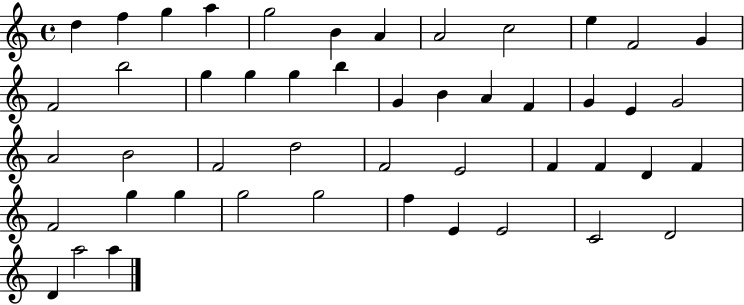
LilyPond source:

{
  \clef treble
  \time 4/4
  \defaultTimeSignature
  \key c \major
  d''4 f''4 g''4 a''4 | g''2 b'4 a'4 | a'2 c''2 | e''4 f'2 g'4 | \break f'2 b''2 | g''4 g''4 g''4 b''4 | g'4 b'4 a'4 f'4 | g'4 e'4 g'2 | \break a'2 b'2 | f'2 d''2 | f'2 e'2 | f'4 f'4 d'4 f'4 | \break f'2 g''4 g''4 | g''2 g''2 | f''4 e'4 e'2 | c'2 d'2 | \break d'4 a''2 a''4 | \bar "|."
}